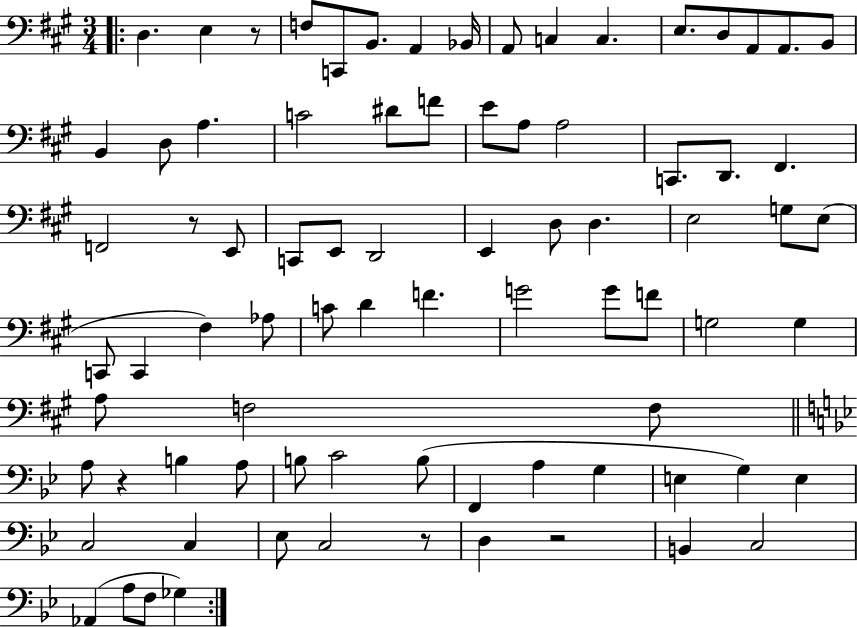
{
  \clef bass
  \numericTimeSignature
  \time 3/4
  \key a \major
  \repeat volta 2 { \bar ".|:" d4. e4 r8 | f8 c,8 b,8. a,4 bes,16 | a,8 c4 c4. | e8. d8 a,8 a,8. b,8 | \break b,4 d8 a4. | c'2 dis'8 f'8 | e'8 a8 a2 | c,8. d,8. fis,4. | \break f,2 r8 e,8 | c,8 e,8 d,2 | e,4 d8 d4. | e2 g8 e8( | \break c,8 c,4 fis4) aes8 | c'8 d'4 f'4. | g'2 g'8 f'8 | g2 g4 | \break a8 f2 f8 | \bar "||" \break \key bes \major a8 r4 b4 a8 | b8 c'2 b8( | f,4 a4 g4 | e4 g4) e4 | \break c2 c4 | ees8 c2 r8 | d4 r2 | b,4 c2 | \break aes,4( a8 f8 ges4) | }
}